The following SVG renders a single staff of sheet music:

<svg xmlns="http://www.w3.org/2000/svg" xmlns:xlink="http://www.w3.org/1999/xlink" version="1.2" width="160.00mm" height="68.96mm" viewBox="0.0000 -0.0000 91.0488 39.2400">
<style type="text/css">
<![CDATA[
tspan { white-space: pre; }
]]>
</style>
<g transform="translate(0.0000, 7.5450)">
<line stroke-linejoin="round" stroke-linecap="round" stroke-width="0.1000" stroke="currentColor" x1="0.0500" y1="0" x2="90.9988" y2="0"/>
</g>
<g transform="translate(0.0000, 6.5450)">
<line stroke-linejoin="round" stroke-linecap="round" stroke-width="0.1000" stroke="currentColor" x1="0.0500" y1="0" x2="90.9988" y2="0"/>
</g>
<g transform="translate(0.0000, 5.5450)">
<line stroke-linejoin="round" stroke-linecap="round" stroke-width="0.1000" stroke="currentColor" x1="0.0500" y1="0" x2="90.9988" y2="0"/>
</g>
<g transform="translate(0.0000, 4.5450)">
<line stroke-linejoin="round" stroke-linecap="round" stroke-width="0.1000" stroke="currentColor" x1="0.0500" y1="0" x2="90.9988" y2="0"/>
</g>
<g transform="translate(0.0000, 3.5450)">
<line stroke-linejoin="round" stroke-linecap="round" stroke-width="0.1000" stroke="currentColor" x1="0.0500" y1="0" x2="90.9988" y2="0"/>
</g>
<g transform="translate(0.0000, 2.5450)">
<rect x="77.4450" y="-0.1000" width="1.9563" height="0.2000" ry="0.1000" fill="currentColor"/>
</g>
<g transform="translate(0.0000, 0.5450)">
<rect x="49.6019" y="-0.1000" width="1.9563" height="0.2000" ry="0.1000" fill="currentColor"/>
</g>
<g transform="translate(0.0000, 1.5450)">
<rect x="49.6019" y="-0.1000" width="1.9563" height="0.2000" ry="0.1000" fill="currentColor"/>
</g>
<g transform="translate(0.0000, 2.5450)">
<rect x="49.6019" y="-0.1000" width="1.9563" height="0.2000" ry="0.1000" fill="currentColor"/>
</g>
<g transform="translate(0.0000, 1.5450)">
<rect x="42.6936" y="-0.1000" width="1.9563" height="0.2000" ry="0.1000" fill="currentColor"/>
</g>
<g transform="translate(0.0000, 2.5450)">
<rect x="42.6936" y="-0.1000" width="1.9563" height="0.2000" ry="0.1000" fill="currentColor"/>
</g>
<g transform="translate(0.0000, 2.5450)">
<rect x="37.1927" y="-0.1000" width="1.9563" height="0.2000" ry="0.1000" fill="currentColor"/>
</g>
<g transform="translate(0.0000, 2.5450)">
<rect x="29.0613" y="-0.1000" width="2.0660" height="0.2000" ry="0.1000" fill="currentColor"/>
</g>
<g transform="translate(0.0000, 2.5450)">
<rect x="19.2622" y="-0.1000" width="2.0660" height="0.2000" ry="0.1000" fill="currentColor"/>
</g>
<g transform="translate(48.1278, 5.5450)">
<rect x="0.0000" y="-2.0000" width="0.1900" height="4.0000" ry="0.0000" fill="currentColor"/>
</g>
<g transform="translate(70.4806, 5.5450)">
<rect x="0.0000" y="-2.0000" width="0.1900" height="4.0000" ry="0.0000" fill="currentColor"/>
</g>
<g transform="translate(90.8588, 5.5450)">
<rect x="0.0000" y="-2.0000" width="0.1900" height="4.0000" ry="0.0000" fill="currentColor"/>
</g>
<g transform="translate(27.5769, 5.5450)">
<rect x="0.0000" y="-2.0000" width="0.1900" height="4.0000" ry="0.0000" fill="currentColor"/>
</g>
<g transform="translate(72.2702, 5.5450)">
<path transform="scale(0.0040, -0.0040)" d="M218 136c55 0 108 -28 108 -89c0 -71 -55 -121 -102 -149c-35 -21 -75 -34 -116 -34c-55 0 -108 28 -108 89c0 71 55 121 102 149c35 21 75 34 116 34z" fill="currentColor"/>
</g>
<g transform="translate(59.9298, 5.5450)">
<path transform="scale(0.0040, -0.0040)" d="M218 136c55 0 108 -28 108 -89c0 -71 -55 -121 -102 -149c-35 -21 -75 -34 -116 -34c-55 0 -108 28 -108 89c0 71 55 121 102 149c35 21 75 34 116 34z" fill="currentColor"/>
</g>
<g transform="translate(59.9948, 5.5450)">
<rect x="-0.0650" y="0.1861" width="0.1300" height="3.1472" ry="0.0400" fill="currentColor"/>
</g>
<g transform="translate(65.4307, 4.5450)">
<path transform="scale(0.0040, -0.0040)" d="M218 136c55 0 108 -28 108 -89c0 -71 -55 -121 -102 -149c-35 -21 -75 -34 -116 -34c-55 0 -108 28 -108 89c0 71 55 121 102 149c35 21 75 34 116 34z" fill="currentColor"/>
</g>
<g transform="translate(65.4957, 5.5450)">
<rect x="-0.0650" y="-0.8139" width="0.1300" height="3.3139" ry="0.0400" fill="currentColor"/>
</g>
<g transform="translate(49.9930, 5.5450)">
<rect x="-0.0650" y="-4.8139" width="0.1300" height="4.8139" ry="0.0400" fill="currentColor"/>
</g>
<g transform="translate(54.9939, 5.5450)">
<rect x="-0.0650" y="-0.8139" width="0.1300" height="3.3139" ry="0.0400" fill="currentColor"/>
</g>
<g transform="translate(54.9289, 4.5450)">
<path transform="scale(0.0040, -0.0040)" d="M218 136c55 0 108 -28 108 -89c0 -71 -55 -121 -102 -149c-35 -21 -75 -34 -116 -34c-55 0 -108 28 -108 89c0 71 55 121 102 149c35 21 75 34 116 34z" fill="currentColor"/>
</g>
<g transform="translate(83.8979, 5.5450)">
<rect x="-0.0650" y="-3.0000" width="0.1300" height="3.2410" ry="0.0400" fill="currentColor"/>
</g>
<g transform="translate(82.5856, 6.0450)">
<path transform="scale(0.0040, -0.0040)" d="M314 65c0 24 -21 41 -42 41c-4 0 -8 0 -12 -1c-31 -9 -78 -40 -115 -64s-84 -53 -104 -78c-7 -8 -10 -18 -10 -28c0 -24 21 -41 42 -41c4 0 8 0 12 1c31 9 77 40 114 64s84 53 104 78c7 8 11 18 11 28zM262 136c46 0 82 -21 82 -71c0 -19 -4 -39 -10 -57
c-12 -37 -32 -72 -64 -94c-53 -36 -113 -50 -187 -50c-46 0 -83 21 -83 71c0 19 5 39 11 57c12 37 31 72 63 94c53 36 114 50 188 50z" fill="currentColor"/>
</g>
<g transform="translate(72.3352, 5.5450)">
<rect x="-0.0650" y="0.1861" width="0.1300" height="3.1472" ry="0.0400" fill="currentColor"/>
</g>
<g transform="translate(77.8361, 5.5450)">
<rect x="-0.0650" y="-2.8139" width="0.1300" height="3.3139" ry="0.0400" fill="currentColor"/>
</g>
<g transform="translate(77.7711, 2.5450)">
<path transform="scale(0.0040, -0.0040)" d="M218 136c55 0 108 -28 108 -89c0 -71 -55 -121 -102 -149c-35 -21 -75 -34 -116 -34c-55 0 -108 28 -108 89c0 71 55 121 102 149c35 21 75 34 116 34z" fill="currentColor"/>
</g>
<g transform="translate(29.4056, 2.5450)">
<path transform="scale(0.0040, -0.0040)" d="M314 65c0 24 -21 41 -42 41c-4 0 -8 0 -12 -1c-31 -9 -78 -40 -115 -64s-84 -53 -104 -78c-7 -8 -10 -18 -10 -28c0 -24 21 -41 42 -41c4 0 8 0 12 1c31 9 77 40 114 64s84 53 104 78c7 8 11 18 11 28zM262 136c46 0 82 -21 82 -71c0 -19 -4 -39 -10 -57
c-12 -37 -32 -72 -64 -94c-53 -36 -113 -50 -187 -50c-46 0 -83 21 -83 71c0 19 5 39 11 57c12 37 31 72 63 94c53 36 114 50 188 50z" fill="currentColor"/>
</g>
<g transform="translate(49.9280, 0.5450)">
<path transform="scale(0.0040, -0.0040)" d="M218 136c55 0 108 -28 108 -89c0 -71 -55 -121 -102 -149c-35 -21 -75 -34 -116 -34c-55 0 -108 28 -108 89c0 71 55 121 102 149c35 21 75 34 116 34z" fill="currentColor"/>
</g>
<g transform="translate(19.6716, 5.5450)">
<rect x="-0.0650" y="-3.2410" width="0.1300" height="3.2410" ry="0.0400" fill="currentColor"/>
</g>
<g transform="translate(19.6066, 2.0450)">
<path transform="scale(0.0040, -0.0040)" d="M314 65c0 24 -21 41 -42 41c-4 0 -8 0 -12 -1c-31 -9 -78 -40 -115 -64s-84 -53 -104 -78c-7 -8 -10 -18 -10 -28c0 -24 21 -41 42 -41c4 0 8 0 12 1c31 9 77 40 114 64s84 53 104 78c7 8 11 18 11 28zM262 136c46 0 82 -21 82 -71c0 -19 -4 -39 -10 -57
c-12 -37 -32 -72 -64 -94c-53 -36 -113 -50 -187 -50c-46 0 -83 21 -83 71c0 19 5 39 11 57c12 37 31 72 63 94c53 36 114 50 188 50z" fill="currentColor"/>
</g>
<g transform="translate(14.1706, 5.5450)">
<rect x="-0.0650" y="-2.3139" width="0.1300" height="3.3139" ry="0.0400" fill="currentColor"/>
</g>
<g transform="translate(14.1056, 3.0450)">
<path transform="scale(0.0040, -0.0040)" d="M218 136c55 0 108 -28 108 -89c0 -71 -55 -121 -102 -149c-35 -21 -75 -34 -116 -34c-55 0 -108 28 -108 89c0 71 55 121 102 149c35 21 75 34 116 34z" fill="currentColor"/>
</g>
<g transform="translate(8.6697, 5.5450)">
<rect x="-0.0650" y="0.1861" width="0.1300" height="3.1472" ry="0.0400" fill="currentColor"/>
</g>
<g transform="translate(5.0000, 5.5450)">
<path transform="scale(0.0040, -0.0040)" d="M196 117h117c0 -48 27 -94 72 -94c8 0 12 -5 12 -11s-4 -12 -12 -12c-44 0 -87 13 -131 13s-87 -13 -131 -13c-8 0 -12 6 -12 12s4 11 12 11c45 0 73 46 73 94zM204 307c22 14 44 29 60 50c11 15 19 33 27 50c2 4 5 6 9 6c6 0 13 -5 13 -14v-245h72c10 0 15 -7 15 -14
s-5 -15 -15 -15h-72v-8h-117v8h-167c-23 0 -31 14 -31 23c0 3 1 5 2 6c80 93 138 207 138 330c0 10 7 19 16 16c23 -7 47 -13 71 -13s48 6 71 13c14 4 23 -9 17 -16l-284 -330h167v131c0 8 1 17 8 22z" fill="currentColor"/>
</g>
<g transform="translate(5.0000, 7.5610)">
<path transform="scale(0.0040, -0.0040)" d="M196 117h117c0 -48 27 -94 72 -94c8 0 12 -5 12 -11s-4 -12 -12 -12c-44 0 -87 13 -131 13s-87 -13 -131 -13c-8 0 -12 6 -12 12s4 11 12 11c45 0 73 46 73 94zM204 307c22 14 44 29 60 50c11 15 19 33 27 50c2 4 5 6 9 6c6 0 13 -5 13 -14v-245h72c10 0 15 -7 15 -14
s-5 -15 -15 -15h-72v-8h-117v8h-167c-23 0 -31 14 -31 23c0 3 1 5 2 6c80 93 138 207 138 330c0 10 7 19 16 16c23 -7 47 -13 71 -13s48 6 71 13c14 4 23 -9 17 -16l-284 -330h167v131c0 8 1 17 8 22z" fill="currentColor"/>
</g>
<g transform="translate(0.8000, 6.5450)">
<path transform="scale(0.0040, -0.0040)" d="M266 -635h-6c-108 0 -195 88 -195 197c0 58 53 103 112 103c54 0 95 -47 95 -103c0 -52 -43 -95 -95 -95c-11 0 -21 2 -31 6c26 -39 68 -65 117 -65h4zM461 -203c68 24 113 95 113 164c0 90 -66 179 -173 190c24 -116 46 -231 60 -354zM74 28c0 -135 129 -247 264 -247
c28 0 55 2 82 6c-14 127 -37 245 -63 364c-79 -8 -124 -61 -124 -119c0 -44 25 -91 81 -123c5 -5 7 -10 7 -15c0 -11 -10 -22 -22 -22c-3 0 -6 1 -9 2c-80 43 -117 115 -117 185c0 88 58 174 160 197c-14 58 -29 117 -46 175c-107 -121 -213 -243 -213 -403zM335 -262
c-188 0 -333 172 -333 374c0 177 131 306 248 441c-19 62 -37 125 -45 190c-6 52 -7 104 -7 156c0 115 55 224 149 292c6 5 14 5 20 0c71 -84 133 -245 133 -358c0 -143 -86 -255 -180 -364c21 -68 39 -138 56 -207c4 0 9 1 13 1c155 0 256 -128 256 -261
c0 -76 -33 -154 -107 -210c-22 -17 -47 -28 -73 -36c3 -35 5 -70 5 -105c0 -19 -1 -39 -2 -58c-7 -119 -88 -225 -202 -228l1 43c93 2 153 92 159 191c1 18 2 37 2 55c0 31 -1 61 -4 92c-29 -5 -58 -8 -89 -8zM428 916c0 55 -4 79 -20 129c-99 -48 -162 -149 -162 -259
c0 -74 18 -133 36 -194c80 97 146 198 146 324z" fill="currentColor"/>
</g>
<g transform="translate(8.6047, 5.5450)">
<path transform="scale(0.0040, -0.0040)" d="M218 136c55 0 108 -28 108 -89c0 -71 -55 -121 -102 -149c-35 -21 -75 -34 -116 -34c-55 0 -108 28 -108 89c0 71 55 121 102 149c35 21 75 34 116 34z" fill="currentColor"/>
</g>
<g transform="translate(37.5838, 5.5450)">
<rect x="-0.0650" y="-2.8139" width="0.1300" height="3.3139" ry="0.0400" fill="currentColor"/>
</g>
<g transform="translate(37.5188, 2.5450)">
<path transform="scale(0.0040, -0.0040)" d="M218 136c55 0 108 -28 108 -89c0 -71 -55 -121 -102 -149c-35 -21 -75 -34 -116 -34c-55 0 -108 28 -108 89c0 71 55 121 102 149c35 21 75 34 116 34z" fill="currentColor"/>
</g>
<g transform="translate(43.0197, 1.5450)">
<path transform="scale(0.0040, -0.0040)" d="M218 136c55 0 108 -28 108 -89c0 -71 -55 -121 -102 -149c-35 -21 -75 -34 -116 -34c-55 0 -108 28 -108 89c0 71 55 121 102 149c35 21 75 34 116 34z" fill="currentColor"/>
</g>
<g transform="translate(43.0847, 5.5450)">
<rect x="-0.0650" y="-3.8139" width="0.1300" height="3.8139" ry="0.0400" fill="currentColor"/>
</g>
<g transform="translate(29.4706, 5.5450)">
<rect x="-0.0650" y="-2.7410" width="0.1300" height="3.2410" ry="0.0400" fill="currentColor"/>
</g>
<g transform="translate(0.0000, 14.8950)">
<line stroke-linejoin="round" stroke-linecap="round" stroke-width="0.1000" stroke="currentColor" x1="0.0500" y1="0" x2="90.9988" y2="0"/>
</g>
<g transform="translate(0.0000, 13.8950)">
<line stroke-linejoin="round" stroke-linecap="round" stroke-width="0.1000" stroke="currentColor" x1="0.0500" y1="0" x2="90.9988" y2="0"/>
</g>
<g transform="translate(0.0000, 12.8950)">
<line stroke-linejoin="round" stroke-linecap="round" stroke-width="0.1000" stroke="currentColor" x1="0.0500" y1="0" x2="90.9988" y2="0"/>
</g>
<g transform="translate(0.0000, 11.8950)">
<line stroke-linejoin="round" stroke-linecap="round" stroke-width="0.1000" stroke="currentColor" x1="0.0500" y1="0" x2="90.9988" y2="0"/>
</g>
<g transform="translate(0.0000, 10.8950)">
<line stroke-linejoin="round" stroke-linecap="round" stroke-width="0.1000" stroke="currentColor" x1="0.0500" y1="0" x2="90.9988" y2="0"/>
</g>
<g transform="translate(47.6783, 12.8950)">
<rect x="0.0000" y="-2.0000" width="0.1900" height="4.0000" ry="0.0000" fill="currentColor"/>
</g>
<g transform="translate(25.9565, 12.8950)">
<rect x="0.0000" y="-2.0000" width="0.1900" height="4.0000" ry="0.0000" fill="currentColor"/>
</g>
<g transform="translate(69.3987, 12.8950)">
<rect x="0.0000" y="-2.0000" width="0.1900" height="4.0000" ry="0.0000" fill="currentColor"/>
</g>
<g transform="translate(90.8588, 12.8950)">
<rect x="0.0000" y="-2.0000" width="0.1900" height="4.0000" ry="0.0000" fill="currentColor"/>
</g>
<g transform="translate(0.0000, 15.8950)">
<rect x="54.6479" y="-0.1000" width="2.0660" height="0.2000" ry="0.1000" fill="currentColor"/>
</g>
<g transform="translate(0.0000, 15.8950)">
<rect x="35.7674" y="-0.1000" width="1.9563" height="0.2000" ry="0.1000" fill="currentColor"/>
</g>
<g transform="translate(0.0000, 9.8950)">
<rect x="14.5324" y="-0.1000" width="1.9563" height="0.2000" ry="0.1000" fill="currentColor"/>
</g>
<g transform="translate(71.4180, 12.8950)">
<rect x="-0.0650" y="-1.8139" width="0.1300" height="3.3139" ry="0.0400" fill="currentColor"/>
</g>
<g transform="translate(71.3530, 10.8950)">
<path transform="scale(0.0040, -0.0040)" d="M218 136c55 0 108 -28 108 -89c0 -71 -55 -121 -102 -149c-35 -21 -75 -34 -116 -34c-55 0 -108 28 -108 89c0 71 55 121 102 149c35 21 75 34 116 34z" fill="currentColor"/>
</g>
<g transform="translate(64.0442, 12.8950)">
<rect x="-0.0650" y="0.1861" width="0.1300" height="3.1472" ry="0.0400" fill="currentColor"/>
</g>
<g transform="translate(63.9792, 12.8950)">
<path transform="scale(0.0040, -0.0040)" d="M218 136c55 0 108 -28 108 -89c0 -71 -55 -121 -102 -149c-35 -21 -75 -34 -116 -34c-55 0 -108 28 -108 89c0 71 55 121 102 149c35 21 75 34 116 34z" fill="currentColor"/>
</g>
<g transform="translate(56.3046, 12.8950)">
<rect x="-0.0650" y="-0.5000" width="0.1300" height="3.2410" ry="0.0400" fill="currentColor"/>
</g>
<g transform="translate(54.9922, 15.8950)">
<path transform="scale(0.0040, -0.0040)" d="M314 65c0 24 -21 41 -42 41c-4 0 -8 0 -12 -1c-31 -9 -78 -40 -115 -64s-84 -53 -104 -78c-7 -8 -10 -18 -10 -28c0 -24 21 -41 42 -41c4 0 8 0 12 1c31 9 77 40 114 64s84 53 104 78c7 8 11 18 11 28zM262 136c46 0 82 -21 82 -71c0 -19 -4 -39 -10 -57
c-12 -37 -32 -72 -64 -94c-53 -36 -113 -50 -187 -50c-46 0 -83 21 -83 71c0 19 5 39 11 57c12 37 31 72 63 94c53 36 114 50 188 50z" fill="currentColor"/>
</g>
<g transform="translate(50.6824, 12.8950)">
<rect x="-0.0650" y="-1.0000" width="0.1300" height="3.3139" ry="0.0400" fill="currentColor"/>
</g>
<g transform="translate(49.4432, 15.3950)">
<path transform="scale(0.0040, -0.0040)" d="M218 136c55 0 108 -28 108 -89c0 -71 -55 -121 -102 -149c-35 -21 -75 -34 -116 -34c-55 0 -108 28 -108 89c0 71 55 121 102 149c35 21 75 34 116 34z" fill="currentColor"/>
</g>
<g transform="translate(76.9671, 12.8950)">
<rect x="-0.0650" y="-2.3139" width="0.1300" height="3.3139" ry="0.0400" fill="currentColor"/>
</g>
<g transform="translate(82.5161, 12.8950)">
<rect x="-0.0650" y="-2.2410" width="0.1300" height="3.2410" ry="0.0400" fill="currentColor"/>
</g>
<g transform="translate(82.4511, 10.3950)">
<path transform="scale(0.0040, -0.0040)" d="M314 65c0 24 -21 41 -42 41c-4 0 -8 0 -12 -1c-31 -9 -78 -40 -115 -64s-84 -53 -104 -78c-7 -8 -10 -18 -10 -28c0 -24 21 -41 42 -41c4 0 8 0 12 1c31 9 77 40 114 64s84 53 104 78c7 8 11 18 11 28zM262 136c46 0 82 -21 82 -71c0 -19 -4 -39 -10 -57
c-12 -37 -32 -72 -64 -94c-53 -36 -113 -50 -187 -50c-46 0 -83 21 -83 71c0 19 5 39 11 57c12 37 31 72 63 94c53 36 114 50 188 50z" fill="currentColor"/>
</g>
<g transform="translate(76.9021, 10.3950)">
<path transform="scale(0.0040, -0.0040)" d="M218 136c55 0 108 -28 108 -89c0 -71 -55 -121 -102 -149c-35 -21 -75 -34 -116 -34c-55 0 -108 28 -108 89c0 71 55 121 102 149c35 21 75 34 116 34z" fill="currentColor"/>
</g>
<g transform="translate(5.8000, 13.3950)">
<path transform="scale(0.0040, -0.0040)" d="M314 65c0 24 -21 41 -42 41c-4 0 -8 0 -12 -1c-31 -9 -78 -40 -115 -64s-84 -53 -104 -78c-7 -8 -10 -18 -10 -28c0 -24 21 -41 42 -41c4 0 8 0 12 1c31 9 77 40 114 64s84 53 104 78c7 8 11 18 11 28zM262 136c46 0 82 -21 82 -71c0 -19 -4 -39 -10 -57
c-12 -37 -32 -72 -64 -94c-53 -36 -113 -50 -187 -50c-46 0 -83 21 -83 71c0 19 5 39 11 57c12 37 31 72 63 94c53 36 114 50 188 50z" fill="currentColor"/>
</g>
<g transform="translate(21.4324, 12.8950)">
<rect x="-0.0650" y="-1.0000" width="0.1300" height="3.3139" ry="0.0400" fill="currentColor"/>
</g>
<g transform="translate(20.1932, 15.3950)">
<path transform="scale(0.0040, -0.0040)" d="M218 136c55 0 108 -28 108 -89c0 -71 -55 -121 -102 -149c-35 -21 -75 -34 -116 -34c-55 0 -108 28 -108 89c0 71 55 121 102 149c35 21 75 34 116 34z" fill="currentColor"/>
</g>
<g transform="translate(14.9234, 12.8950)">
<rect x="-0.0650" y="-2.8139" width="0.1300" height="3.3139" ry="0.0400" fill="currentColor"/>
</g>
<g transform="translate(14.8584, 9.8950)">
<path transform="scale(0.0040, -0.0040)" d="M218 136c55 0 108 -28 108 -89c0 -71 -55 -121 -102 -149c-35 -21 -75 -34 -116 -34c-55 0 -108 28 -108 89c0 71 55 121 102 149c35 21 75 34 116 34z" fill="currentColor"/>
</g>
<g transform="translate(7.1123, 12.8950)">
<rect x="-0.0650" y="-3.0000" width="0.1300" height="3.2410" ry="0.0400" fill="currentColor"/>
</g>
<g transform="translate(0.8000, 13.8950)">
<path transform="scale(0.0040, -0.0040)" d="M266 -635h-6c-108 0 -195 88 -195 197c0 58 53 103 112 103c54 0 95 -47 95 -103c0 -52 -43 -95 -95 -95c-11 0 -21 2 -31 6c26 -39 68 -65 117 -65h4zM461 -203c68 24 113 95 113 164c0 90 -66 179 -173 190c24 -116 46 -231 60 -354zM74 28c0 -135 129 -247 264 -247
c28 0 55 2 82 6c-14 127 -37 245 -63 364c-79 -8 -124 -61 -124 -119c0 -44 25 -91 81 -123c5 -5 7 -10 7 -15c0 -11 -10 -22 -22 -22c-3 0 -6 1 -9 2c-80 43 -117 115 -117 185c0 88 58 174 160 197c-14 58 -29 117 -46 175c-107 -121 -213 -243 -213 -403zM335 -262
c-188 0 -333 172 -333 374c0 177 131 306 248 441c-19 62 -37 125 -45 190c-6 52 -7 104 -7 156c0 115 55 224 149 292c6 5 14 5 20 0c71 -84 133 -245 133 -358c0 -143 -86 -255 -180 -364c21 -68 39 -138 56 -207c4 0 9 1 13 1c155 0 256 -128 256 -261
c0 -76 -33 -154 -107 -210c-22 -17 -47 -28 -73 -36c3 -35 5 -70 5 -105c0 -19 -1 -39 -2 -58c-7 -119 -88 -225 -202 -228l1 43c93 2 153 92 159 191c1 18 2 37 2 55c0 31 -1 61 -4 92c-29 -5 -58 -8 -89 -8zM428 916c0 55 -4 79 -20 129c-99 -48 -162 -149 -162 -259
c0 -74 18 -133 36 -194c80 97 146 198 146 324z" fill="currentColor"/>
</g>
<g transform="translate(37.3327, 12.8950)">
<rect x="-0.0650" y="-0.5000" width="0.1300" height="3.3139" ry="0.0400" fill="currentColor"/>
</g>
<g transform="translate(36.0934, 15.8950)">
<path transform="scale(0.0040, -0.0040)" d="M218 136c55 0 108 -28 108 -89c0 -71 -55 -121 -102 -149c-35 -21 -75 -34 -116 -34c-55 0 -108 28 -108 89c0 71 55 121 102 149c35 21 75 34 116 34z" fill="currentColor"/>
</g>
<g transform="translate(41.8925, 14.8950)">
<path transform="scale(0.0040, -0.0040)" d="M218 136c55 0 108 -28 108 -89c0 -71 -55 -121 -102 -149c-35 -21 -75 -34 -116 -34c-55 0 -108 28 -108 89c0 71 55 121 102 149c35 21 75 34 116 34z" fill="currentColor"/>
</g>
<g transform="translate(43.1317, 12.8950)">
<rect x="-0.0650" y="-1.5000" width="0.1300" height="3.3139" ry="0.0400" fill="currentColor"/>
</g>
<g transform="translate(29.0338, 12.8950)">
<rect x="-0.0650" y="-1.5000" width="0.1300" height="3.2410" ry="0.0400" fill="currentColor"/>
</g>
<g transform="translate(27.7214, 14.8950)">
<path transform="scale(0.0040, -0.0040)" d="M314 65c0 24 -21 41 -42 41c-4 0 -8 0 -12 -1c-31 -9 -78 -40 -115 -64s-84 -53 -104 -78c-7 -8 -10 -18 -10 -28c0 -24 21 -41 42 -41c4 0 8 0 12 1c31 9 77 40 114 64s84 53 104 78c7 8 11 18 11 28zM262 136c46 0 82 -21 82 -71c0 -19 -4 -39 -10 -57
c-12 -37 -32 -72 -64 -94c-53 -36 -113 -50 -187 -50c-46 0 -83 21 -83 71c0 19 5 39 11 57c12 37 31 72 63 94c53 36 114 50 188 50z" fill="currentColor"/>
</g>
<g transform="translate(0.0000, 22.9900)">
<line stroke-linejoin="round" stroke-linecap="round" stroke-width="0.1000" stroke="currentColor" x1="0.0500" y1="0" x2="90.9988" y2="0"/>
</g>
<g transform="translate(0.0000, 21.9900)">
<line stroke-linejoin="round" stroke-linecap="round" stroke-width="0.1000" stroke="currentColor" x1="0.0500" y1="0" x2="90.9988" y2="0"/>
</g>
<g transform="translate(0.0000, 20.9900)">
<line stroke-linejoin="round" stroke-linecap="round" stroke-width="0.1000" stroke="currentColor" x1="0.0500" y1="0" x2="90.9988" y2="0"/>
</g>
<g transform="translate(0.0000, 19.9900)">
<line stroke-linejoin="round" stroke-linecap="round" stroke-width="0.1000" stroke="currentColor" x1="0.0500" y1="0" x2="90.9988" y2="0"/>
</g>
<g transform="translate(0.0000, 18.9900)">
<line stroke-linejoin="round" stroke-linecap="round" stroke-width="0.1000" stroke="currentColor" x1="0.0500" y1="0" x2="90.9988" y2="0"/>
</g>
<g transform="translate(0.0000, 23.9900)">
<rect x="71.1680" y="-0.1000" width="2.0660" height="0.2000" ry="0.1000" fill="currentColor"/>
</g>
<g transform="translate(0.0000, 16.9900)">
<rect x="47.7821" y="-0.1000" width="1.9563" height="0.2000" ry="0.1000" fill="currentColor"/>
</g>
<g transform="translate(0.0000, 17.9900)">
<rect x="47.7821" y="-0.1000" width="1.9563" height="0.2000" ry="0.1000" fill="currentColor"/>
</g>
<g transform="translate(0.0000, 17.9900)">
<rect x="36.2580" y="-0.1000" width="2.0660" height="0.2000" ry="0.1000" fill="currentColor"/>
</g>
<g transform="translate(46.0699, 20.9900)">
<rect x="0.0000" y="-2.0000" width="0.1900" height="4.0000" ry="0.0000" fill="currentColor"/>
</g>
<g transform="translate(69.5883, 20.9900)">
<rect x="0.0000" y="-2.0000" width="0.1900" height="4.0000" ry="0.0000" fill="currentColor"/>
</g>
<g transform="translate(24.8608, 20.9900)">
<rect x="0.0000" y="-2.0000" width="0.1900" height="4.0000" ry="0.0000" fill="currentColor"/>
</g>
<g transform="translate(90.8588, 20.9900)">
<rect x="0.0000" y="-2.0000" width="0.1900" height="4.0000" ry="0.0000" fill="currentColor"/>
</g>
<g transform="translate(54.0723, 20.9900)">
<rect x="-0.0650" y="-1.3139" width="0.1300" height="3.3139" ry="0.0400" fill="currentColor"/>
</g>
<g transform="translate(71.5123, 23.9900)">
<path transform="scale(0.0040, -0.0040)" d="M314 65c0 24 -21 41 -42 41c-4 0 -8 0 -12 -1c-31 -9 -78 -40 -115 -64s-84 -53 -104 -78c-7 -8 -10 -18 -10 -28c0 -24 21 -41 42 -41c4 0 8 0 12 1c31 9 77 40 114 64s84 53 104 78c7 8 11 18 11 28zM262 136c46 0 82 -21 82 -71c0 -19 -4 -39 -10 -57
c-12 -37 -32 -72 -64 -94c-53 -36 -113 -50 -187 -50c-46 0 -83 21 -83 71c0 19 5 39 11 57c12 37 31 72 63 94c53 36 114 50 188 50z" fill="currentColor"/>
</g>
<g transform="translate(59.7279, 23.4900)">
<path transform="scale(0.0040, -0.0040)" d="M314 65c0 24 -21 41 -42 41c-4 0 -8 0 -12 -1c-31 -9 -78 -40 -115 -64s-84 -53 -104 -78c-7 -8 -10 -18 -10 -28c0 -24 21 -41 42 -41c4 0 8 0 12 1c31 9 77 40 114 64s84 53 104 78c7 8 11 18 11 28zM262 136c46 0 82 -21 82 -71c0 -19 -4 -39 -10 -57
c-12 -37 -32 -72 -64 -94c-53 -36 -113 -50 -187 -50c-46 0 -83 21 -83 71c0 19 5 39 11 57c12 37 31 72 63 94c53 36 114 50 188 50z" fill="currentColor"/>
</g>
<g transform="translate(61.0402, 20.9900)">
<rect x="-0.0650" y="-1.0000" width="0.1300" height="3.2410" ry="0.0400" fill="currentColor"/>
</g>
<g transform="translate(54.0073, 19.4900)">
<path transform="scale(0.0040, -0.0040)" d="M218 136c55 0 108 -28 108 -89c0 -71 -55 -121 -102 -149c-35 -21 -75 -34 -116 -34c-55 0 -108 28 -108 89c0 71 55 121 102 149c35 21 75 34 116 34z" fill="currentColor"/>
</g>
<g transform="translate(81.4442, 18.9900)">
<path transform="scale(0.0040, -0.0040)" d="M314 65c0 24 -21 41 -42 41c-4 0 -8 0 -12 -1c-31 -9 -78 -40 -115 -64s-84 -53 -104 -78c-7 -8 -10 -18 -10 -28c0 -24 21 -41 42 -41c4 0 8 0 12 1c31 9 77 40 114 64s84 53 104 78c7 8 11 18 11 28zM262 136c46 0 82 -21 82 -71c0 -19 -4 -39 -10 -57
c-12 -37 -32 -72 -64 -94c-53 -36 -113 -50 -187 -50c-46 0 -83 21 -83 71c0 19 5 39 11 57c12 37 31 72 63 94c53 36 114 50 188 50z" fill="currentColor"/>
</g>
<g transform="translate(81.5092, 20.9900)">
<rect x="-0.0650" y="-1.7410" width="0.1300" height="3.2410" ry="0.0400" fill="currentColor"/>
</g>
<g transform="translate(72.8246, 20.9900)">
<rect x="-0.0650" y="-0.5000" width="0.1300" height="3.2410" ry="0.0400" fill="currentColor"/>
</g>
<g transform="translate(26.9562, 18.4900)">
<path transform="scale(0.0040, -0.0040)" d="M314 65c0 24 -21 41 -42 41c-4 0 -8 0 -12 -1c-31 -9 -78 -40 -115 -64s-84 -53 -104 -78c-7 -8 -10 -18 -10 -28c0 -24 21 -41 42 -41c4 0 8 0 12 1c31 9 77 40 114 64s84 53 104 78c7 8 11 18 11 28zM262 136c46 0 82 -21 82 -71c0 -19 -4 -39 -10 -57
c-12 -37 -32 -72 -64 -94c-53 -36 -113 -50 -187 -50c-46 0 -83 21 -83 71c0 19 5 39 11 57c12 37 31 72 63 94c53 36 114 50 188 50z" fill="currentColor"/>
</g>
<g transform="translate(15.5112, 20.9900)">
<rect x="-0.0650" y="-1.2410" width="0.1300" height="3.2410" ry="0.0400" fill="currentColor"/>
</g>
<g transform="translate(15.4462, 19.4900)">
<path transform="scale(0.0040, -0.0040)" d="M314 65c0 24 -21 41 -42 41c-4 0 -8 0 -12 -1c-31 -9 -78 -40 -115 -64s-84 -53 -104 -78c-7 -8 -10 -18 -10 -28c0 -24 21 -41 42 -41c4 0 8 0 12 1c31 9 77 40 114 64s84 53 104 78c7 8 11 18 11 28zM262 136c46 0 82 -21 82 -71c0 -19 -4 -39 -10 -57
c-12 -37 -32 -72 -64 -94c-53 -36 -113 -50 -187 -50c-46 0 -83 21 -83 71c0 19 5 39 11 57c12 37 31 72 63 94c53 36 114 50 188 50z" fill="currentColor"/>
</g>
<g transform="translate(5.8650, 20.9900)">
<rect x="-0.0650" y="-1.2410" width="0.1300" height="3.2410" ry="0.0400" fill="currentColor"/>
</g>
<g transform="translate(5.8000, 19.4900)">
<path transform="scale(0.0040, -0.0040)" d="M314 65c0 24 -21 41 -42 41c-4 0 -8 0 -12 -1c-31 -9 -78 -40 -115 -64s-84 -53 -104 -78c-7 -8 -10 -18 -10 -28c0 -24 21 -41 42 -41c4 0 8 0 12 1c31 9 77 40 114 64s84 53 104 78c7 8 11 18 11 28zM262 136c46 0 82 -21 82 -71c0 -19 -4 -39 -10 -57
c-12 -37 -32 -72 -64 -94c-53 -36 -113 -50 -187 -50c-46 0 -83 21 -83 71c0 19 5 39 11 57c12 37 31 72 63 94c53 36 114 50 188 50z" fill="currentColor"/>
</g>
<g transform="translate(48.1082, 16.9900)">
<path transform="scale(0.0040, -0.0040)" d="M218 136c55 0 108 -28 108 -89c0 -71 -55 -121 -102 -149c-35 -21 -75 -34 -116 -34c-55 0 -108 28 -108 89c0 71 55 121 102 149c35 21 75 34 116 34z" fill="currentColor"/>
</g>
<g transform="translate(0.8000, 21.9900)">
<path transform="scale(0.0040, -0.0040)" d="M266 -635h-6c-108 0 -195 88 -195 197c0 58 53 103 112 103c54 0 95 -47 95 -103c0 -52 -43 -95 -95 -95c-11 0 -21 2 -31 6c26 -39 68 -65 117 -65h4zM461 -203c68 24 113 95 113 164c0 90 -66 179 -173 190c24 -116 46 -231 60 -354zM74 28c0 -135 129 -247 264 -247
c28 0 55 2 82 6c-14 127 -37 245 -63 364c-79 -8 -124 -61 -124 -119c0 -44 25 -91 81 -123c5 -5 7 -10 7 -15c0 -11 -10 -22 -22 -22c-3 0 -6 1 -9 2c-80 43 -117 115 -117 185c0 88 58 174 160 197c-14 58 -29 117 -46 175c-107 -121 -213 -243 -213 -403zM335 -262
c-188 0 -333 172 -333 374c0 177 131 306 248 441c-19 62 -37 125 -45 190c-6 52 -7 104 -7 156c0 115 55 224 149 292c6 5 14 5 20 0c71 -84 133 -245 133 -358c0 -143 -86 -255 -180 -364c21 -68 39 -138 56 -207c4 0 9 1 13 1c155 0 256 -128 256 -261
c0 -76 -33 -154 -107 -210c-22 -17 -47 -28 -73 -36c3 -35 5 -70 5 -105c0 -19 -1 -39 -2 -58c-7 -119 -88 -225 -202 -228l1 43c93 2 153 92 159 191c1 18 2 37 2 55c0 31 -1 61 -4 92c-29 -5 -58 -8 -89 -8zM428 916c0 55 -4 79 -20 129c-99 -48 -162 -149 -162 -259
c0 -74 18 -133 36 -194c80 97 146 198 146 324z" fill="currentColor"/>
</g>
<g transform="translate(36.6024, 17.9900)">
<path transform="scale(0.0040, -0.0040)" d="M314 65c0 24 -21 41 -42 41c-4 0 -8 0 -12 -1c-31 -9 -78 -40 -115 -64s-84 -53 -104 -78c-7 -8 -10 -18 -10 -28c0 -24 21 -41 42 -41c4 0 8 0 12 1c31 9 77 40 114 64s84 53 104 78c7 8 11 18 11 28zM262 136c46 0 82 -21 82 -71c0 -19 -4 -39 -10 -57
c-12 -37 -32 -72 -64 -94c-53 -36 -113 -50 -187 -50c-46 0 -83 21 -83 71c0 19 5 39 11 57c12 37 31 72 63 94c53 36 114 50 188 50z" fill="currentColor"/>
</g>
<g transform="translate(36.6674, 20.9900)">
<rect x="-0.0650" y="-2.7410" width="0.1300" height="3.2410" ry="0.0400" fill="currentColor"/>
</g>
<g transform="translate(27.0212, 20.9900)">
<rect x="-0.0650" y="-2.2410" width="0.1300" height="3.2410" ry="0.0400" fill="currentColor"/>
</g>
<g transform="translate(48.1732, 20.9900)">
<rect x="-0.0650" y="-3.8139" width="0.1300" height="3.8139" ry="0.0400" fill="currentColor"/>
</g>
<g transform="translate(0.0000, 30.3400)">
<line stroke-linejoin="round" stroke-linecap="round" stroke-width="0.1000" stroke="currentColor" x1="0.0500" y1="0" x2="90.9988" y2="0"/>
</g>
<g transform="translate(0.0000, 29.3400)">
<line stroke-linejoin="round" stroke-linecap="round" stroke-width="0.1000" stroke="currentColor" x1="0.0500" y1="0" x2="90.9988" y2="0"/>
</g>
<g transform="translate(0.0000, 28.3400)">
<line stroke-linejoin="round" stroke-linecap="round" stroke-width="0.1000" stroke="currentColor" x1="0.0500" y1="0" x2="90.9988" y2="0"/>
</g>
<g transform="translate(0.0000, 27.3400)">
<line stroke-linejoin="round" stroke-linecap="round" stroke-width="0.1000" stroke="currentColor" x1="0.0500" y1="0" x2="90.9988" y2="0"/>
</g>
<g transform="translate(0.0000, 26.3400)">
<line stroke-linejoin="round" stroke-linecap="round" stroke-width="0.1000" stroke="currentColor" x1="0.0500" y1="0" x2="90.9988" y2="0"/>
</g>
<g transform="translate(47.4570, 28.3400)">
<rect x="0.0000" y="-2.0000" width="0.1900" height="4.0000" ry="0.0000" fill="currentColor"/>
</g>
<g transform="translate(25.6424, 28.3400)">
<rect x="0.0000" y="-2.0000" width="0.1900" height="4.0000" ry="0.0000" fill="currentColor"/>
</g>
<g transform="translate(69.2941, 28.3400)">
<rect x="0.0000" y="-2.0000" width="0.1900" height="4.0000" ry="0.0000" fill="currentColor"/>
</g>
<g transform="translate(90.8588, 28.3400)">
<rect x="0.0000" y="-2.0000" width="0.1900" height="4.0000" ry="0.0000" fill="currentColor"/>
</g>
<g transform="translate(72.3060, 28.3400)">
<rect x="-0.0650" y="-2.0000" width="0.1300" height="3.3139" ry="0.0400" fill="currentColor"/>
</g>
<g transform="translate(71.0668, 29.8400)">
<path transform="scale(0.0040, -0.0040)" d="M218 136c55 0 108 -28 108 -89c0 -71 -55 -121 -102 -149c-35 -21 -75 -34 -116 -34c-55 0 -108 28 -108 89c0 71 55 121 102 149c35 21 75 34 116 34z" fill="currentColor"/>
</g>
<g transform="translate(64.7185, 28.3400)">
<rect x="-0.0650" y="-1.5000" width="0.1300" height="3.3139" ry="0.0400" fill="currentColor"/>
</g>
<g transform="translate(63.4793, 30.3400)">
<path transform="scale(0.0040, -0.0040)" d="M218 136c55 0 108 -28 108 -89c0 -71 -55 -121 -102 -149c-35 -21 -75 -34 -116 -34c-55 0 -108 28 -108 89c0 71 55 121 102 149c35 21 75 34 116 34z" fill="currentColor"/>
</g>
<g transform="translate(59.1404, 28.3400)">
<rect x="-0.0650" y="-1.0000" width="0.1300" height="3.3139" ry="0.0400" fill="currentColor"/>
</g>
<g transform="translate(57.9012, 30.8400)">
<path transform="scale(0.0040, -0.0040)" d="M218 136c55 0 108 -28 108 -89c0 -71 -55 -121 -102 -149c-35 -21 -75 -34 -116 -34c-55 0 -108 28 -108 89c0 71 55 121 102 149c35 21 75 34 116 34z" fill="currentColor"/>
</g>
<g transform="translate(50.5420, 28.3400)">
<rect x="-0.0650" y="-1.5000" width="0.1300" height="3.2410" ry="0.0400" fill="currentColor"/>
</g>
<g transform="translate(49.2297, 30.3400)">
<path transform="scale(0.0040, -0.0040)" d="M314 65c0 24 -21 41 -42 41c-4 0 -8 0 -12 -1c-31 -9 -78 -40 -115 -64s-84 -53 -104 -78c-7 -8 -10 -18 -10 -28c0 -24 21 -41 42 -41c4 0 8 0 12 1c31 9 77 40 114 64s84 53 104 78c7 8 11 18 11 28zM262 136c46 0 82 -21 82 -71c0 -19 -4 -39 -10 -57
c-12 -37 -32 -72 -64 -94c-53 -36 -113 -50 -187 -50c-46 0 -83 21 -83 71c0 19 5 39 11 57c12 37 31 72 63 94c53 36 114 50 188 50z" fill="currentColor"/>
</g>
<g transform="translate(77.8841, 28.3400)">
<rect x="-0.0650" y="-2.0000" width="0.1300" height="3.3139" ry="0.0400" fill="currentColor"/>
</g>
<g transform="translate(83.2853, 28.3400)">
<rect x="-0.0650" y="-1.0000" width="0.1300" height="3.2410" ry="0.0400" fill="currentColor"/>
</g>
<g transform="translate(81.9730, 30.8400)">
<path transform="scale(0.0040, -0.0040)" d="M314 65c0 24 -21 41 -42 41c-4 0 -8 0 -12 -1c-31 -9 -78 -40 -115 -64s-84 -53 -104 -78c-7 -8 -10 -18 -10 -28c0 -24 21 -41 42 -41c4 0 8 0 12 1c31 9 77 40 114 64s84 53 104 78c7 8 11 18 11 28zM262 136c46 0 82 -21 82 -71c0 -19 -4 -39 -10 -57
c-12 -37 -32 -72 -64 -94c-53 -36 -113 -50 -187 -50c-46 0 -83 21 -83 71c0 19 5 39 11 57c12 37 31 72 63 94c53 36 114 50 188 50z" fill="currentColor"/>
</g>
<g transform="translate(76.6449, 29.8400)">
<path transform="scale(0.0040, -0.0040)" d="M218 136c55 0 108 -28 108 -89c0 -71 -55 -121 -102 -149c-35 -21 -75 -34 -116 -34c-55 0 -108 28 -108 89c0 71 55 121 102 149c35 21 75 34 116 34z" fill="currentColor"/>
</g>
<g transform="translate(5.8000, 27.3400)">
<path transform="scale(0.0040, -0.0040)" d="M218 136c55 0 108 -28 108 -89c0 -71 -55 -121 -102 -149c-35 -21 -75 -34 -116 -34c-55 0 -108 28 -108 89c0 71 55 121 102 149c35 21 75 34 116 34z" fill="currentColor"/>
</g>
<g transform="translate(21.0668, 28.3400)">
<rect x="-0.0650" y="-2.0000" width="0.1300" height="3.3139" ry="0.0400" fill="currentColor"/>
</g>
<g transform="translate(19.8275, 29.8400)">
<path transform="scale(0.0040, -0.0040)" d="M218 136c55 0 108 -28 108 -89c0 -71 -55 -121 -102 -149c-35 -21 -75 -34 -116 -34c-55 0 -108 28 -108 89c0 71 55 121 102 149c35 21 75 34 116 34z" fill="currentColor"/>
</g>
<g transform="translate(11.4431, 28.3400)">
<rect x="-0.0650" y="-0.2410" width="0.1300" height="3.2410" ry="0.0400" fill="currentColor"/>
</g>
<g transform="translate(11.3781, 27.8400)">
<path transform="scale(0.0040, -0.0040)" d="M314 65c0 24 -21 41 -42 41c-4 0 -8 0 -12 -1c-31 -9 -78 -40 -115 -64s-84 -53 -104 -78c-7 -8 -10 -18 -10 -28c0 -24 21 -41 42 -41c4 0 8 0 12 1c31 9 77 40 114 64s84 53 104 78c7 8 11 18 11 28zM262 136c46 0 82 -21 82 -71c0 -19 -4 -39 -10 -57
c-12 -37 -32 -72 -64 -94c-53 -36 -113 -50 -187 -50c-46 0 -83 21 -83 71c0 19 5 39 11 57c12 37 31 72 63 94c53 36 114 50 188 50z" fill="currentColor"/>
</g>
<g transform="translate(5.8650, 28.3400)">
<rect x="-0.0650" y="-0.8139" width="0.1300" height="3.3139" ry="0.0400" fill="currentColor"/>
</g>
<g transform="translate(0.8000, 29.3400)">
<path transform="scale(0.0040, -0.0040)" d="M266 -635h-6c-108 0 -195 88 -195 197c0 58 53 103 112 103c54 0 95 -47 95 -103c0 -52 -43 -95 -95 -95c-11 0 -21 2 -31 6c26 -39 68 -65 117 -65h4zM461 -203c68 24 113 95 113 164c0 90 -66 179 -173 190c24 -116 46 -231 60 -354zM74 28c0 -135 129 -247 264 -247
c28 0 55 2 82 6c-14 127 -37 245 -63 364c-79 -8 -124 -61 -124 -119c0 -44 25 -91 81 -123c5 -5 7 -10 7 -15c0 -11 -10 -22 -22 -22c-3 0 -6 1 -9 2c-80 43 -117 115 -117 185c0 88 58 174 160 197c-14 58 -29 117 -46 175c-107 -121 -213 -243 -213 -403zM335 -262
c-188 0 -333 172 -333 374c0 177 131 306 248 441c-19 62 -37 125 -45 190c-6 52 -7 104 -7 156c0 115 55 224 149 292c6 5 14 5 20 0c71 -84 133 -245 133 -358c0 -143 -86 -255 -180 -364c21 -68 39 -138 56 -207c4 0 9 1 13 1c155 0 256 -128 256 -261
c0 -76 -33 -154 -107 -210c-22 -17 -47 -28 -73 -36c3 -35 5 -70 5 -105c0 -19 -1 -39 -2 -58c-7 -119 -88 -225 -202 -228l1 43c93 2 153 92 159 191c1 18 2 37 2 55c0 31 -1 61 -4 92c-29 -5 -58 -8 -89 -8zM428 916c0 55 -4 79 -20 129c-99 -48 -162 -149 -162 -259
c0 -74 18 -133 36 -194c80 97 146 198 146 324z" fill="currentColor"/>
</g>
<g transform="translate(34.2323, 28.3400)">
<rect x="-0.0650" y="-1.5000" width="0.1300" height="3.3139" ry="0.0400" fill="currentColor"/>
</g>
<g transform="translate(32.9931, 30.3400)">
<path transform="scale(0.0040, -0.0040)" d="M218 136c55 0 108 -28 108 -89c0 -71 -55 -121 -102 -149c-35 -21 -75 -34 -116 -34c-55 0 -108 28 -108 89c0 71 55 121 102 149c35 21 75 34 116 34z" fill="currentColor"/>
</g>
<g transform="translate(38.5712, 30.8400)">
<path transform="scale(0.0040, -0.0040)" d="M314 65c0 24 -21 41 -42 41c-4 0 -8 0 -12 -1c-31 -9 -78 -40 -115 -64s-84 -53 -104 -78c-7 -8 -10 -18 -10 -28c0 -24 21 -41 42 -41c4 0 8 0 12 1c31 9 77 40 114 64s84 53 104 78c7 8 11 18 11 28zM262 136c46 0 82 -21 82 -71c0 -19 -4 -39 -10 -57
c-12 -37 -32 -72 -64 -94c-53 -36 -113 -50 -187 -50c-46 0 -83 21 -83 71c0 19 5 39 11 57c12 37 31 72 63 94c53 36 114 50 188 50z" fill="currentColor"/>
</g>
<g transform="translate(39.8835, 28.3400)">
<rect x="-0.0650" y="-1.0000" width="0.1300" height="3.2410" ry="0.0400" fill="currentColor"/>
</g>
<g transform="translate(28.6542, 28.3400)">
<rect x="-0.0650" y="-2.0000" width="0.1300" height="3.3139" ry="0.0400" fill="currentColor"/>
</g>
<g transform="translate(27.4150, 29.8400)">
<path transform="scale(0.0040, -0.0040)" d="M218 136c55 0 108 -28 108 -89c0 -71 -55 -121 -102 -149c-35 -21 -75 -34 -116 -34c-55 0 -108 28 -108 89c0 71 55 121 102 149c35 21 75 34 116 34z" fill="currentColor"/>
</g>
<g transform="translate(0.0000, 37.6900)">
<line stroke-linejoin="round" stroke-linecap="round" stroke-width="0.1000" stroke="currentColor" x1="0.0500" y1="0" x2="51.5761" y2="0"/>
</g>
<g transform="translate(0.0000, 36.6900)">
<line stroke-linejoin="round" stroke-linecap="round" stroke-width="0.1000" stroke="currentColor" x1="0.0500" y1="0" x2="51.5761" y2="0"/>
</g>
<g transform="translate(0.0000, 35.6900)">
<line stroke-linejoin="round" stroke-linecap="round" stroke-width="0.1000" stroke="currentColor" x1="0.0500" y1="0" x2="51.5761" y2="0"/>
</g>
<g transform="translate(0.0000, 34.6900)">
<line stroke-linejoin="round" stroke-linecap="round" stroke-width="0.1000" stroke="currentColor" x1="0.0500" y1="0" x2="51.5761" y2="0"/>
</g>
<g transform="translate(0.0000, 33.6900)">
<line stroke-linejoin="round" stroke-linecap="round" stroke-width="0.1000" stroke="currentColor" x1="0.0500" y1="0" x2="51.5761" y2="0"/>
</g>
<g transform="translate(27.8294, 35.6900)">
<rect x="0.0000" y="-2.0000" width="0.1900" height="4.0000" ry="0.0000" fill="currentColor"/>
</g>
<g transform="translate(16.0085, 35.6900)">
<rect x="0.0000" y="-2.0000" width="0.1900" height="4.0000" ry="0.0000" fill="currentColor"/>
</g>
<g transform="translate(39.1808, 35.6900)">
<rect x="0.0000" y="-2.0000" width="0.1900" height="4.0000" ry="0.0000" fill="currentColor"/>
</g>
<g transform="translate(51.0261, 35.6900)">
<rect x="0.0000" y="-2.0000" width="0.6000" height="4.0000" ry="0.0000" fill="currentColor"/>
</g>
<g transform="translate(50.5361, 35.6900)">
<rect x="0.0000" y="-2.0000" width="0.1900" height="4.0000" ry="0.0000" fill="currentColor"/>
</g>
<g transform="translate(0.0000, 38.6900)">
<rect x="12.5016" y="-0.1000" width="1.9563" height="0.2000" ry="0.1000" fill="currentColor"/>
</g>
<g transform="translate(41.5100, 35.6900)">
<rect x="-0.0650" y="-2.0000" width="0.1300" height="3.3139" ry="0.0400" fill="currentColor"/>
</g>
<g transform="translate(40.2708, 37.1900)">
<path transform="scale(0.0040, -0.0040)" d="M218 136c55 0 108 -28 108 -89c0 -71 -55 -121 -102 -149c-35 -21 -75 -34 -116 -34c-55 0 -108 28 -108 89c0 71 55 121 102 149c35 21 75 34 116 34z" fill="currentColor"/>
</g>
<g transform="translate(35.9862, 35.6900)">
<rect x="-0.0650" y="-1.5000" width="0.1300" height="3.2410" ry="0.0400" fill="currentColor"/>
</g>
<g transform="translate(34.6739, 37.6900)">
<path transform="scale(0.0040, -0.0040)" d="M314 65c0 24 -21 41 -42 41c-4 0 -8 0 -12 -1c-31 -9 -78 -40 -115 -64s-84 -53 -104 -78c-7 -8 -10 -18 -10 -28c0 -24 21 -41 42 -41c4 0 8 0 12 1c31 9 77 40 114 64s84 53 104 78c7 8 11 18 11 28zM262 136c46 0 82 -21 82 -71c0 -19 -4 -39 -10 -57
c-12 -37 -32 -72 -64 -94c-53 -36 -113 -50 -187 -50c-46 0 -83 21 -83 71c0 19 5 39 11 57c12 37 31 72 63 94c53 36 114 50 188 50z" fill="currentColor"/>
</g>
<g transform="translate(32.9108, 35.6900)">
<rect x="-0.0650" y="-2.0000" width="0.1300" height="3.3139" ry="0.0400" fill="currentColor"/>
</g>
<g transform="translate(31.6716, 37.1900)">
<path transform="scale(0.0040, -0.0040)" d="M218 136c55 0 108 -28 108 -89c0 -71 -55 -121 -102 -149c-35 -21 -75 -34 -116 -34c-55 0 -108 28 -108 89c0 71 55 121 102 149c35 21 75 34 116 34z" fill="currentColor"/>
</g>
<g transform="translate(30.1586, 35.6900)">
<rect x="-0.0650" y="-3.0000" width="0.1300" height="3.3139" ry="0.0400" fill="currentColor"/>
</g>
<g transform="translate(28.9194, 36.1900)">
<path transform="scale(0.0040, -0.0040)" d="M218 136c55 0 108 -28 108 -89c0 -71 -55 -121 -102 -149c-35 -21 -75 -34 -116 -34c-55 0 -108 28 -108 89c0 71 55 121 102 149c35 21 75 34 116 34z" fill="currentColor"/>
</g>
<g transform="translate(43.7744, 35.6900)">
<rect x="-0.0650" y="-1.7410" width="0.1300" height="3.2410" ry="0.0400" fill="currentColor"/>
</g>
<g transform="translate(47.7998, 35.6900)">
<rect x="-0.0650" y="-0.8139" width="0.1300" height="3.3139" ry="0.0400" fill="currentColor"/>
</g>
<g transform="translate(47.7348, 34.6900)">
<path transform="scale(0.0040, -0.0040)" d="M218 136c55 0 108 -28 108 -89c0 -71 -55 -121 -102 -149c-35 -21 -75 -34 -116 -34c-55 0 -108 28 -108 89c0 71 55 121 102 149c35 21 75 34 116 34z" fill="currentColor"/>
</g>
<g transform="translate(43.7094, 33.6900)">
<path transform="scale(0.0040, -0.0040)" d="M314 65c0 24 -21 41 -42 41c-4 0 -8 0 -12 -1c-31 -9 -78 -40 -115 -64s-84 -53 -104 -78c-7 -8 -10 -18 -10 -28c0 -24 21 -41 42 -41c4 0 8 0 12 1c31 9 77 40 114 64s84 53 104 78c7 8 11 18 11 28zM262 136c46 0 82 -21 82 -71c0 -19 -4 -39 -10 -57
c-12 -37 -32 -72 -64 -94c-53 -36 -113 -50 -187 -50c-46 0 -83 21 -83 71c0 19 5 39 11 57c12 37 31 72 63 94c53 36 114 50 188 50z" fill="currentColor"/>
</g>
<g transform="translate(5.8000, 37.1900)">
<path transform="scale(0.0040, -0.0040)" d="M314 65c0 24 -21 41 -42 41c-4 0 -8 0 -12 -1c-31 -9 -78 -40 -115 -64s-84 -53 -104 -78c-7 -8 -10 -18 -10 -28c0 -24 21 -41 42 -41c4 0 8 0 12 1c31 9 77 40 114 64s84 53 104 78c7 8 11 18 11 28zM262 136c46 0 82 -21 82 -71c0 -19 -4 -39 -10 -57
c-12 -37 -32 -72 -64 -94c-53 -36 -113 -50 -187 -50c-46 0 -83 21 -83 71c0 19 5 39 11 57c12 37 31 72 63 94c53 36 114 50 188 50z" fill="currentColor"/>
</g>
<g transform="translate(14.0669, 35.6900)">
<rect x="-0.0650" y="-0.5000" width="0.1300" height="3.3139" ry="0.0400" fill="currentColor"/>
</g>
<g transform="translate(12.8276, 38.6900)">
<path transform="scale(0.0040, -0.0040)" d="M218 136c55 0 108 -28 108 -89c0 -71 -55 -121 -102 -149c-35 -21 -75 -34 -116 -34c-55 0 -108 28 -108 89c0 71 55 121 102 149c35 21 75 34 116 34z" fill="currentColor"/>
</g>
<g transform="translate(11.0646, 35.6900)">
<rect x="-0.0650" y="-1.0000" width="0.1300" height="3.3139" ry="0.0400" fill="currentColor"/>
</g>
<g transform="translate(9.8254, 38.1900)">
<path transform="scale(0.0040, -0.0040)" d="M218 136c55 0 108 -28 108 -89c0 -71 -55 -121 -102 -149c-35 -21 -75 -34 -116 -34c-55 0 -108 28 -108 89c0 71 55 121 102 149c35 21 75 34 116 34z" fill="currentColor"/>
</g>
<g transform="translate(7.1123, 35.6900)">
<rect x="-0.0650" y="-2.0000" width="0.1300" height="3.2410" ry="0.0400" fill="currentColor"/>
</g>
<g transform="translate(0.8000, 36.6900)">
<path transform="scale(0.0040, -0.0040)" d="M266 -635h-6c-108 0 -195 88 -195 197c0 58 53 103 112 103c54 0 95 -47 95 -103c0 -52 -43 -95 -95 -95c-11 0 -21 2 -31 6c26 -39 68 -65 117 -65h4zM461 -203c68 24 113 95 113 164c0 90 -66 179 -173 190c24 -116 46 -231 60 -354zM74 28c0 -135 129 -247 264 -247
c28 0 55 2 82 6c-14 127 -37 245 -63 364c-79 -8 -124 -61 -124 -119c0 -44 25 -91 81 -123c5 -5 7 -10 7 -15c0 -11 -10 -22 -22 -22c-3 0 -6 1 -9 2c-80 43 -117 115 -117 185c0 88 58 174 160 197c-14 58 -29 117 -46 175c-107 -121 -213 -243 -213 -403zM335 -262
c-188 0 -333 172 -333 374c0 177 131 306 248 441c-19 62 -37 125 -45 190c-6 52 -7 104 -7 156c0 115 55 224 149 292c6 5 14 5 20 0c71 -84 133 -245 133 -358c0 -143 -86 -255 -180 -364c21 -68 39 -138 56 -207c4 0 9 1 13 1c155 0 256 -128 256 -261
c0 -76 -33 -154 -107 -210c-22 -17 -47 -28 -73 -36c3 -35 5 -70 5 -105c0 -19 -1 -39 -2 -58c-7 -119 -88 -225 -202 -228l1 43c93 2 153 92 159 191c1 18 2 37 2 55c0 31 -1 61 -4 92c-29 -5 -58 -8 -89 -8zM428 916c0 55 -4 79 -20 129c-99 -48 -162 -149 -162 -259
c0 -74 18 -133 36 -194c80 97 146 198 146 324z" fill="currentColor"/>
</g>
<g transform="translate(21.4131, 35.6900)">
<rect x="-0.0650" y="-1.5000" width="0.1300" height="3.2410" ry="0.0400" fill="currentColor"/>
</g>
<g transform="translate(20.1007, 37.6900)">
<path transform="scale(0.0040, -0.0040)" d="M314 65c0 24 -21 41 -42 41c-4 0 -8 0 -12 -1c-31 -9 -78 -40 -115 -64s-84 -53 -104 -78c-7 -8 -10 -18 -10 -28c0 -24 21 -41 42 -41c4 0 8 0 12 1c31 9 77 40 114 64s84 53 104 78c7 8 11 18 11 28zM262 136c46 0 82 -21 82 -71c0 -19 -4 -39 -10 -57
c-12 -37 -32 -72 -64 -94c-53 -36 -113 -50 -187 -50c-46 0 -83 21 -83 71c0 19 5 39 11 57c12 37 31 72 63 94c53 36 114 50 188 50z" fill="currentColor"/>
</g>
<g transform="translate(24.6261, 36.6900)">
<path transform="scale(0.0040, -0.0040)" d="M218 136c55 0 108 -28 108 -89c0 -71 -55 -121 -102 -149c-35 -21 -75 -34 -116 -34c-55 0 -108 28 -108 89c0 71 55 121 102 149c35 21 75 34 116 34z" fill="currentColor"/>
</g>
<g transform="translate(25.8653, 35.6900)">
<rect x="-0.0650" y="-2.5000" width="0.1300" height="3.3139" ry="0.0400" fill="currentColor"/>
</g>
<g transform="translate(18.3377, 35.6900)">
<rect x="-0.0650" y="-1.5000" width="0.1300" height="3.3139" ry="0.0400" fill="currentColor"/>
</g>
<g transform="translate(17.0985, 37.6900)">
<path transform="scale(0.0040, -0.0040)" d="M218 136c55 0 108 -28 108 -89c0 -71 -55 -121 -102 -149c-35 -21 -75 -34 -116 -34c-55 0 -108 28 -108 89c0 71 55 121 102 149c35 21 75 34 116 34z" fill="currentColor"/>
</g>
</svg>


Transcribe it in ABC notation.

X:1
T:
M:4/4
L:1/8
K:C
B2 g2 b4 | a4 a2 c'2 | e'2 d2 B2 d2 | B2 a2 A4 |
A4 a2 D2 | E4 C2 E2 | D2 C4 B2 | f2 g2 g4 |
e4 e4 | g4 a4 | c'2 e2 D4 | C4 f4 |
d2 c4 F2 | F2 E2 D4 | E4 D2 E2 | F2 F2 D4 |
F4 D2 C2 | E2 E4 G2 | A2 F2 E4 | F2 f4 d2 |]